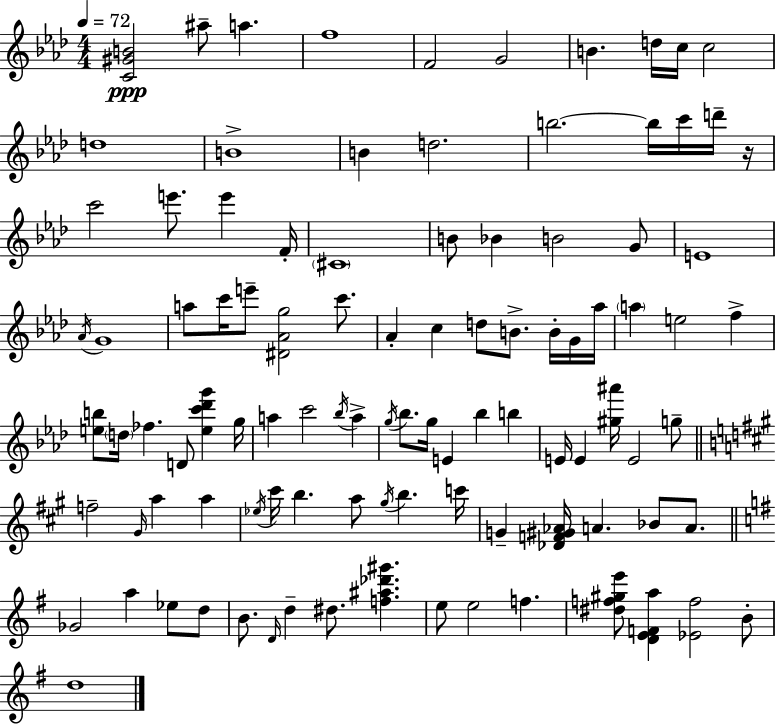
{
  \clef treble
  \numericTimeSignature
  \time 4/4
  \key f \minor
  \tempo 4 = 72
  <c' gis' b'>2\ppp ais''8-- a''4. | f''1 | f'2 g'2 | b'4. d''16 c''16 c''2 | \break d''1 | b'1-> | b'4 d''2. | b''2.~ b''16 c'''16 d'''16-- r16 | \break c'''2 e'''8. e'''4 f'16-. | \parenthesize cis'1 | b'8 bes'4 b'2 g'8 | e'1 | \break \acciaccatura { aes'16 } g'1 | a''8 c'''16 e'''8-- <dis' aes' g''>2 c'''8. | aes'4-. c''4 d''8 b'8.-> b'16-. g'16 aes''16 | \parenthesize a''4 e''2 f''4-> | \break <e'' b''>8 \parenthesize d''16 fes''4. d'8 <e'' c''' des''' g'''>4 g''16 | a''4 c'''2 \acciaccatura { bes''16 } a''4-> | \acciaccatura { g''16 } bes''8. g''16 e'4 bes''4 b''4 | e'16 e'4 <gis'' ais'''>16 e'2 g''8-- | \break \bar "||" \break \key a \major f''2-- \grace { gis'16 } a''4 a''4 | \acciaccatura { ees''16 } cis'''16 b''4. a''8 \acciaccatura { gis''16 } b''4. c'''16 | g'4-- <des' f' gis' aes'>16 a'4. bes'8 a'8. | \bar "||" \break \key g \major ges'2 a''4 ees''8 d''8 | b'8. \grace { d'16 } d''4-- dis''8. <f'' ais'' des''' gis'''>4. | e''8 e''2 f''4. | <dis'' f'' gis'' e'''>8 <d' e' f' a''>4 <ees' f''>2 b'8-. | \break d''1 | \bar "|."
}